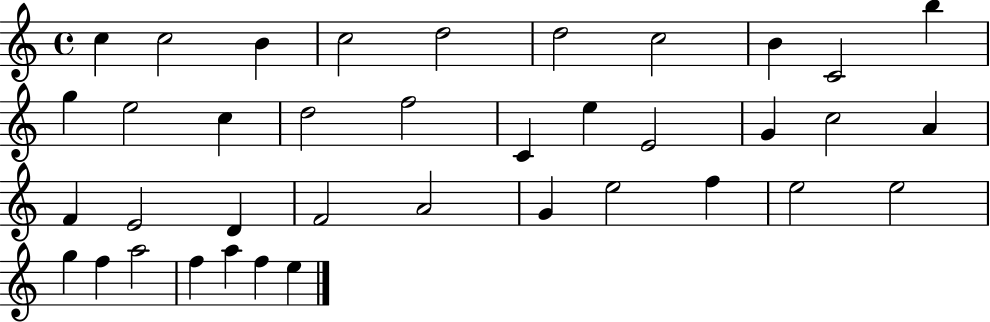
C5/q C5/h B4/q C5/h D5/h D5/h C5/h B4/q C4/h B5/q G5/q E5/h C5/q D5/h F5/h C4/q E5/q E4/h G4/q C5/h A4/q F4/q E4/h D4/q F4/h A4/h G4/q E5/h F5/q E5/h E5/h G5/q F5/q A5/h F5/q A5/q F5/q E5/q